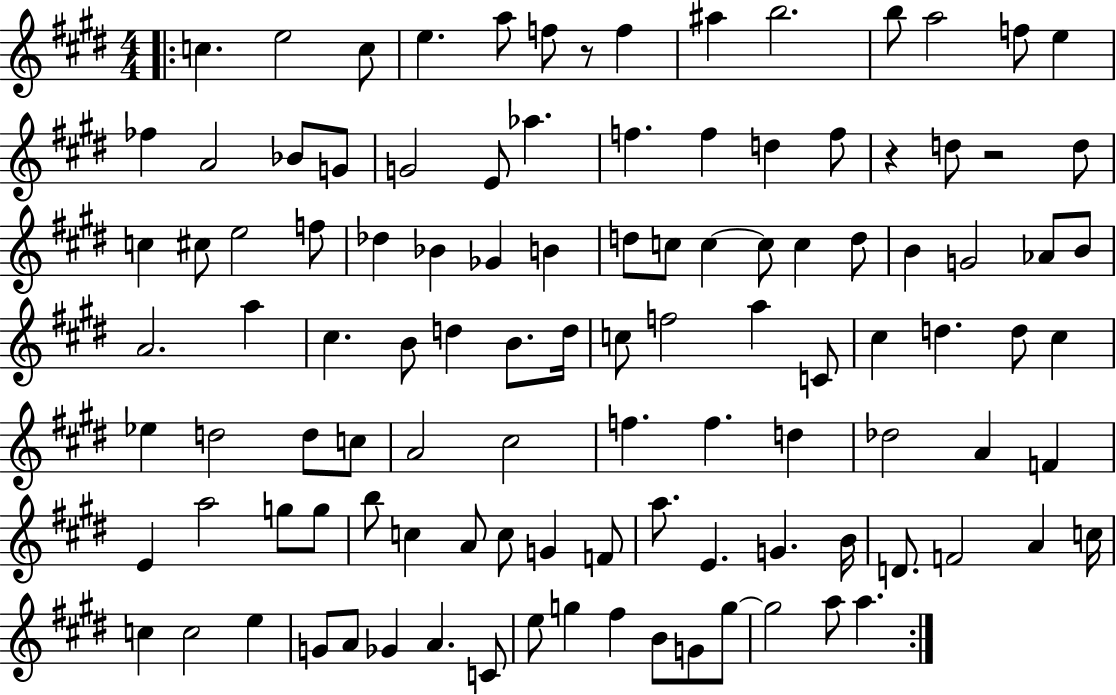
{
  \clef treble
  \numericTimeSignature
  \time 4/4
  \key e \major
  \repeat volta 2 { \bar ".|:" c''4. e''2 c''8 | e''4. a''8 f''8 r8 f''4 | ais''4 b''2. | b''8 a''2 f''8 e''4 | \break fes''4 a'2 bes'8 g'8 | g'2 e'8 aes''4. | f''4. f''4 d''4 f''8 | r4 d''8 r2 d''8 | \break c''4 cis''8 e''2 f''8 | des''4 bes'4 ges'4 b'4 | d''8 c''8 c''4~ c''8 c''4 d''8 | b'4 g'2 aes'8 b'8 | \break a'2. a''4 | cis''4. b'8 d''4 b'8. d''16 | c''8 f''2 a''4 c'8 | cis''4 d''4. d''8 cis''4 | \break ees''4 d''2 d''8 c''8 | a'2 cis''2 | f''4. f''4. d''4 | des''2 a'4 f'4 | \break e'4 a''2 g''8 g''8 | b''8 c''4 a'8 c''8 g'4 f'8 | a''8. e'4. g'4. b'16 | d'8. f'2 a'4 c''16 | \break c''4 c''2 e''4 | g'8 a'8 ges'4 a'4. c'8 | e''8 g''4 fis''4 b'8 g'8 g''8~ | g''2 a''8 a''4. | \break }
}